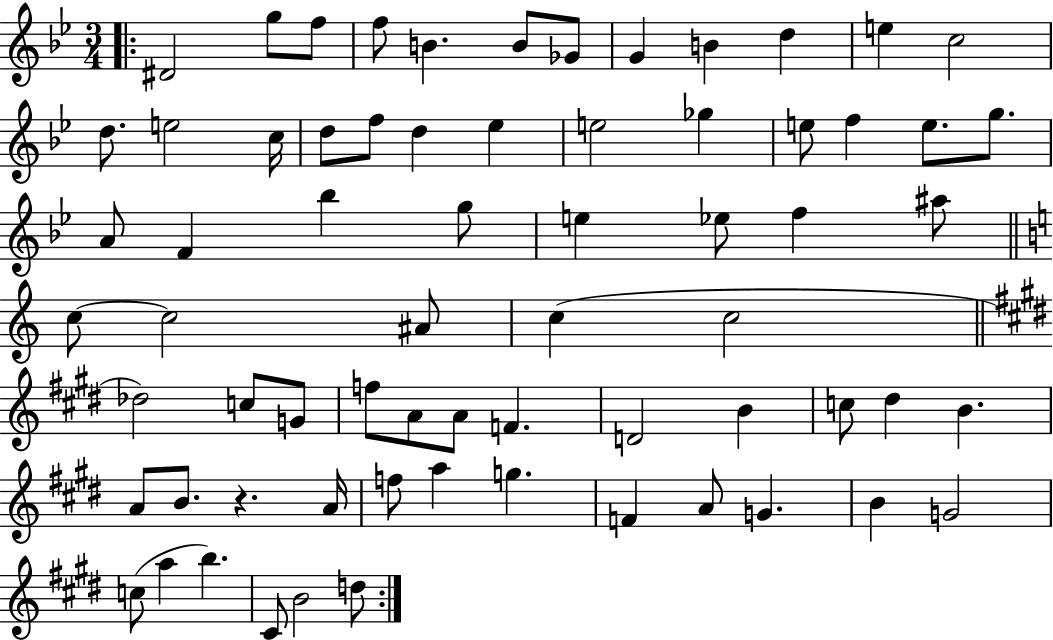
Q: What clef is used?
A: treble